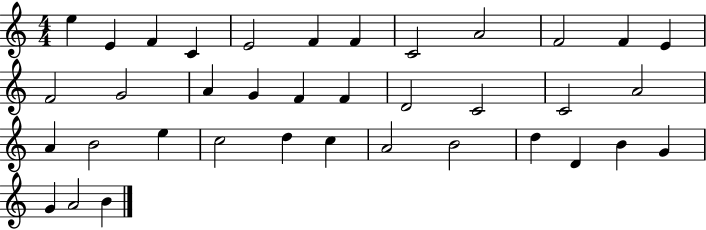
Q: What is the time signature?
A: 4/4